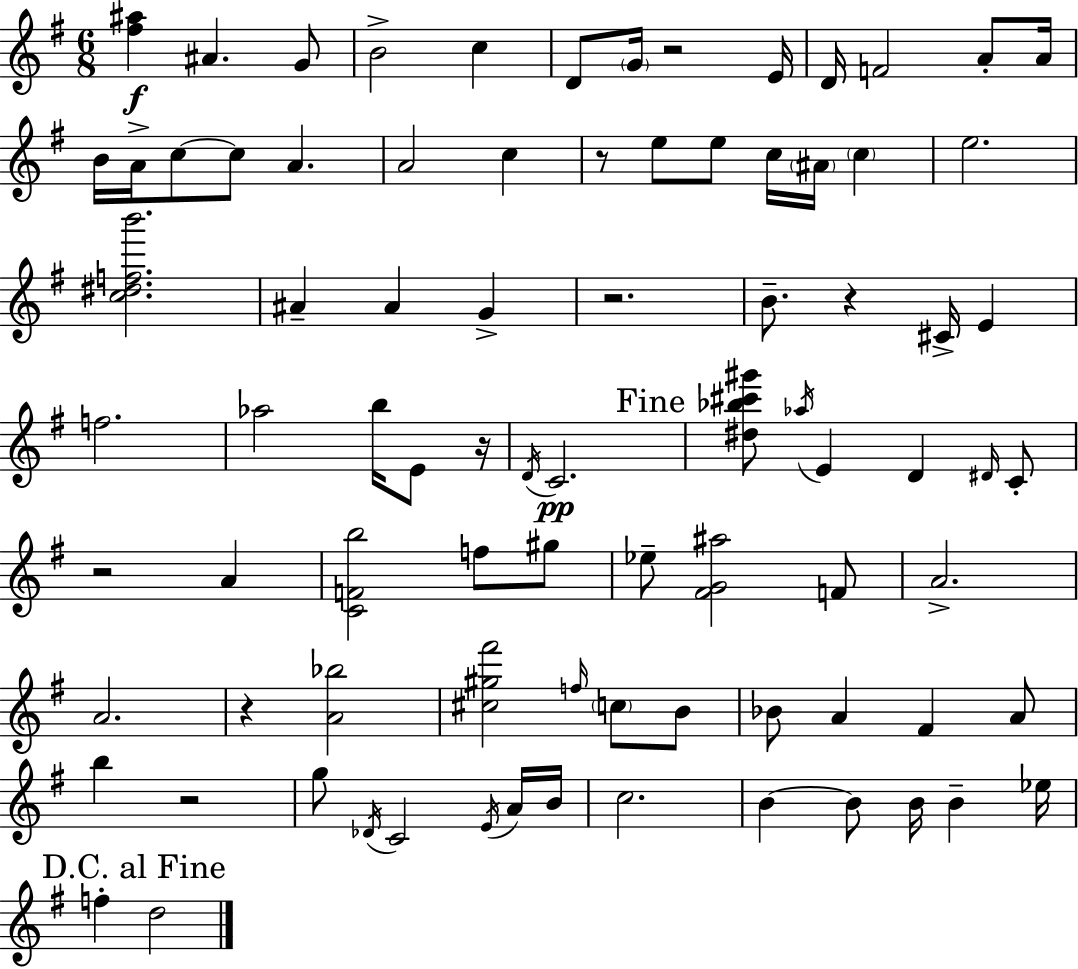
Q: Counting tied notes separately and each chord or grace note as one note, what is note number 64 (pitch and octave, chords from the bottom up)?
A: G5